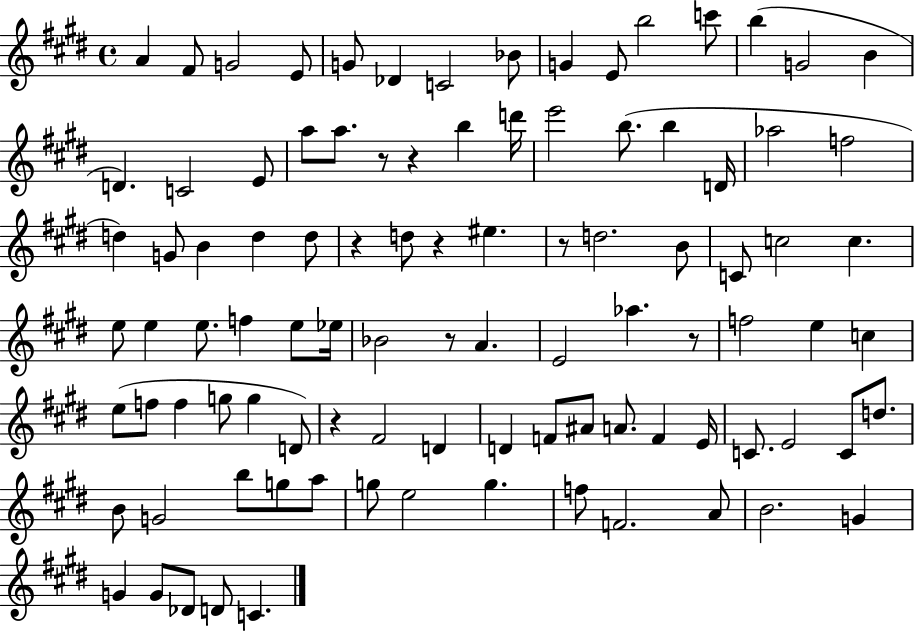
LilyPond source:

{
  \clef treble
  \time 4/4
  \defaultTimeSignature
  \key e \major
  a'4 fis'8 g'2 e'8 | g'8 des'4 c'2 bes'8 | g'4 e'8 b''2 c'''8 | b''4( g'2 b'4 | \break d'4.) c'2 e'8 | a''8 a''8. r8 r4 b''4 d'''16 | e'''2 b''8.( b''4 d'16 | aes''2 f''2 | \break d''4) g'8 b'4 d''4 d''8 | r4 d''8 r4 eis''4. | r8 d''2. b'8 | c'8 c''2 c''4. | \break e''8 e''4 e''8. f''4 e''8 ees''16 | bes'2 r8 a'4. | e'2 aes''4. r8 | f''2 e''4 c''4 | \break e''8( f''8 f''4 g''8 g''4 d'8) | r4 fis'2 d'4 | d'4 f'8 ais'8 a'8. f'4 e'16 | c'8. e'2 c'8 d''8. | \break b'8 g'2 b''8 g''8 a''8 | g''8 e''2 g''4. | f''8 f'2. a'8 | b'2. g'4 | \break g'4 g'8 des'8 d'8 c'4. | \bar "|."
}